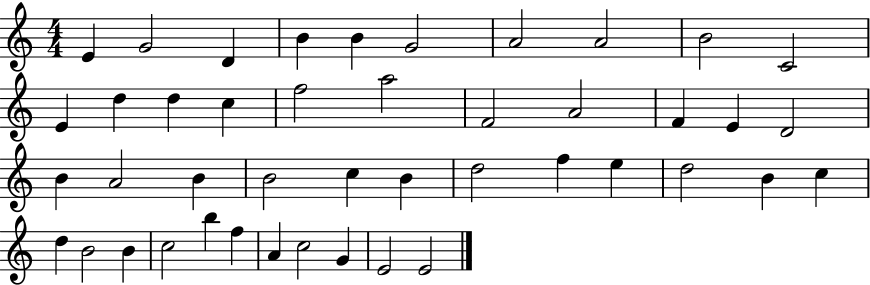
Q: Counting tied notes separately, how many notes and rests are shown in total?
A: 44